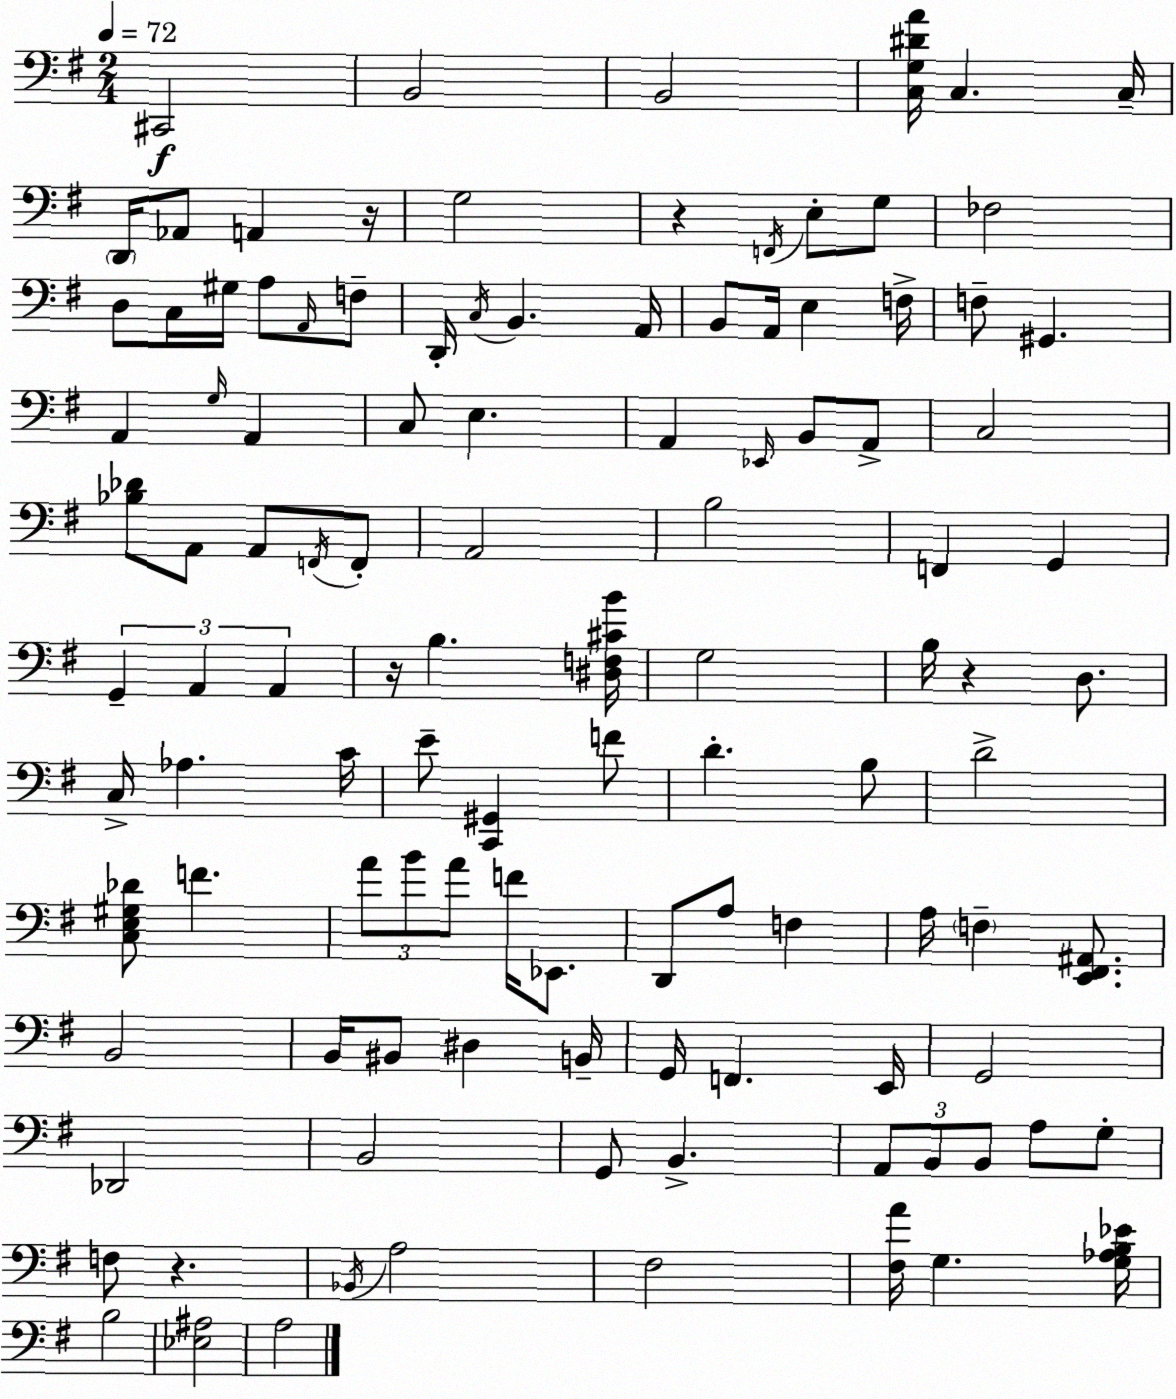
X:1
T:
M:2/4
L:1/8
Q:1/4=72
K:G clef=bass
!f!^C,,4 | B,,4 | B,,4 | [C,G,^DA]/2 C,3 !tenuto!C,/2 |
D,,/2 _A,, =A,,2 z/2 | G,4 | z2 {/=F,,/2} .E, G, | _F,4 |
D, C,/2 ^G,/2 A, {A,,/2} !tenuto!=F, | .D,,/2 {/C,/2} B,,3 A,,/2 | B,, A,,/2 E,2 !accent!=F,/2 | !tenuto!=F, ^G,,3 |
A,,2 {G,/2} A,,2 | C, E,3 | A,,2 {_E,,/2} B,, !accent!A,, | C,4 |
[_B,_D] A,, A,, {/=F,,/2} .=F,, | A,,4 | B,4 | =F,,2 G,,2 |
(3!tenuto!G,,2 A,,2 A,,2 | z/2 B,3 [^D,=F,^CB]/2 | G,4 | B,/2 z2 D,3/2 |
!accent!C,/2 _A,3 C/2 | !tenuto!E [C,,^G,,]2 =F | .D3 B, | !accent!D4 |
[C,E,^G,_D] =F3 | (3A B A =F/2 _E,,3/2 | D,, A, =F,2 | A,/2 !tenuto!=F,2 [E,,^F,,^A,,]3/2 |
B,,4 | B,,/2 ^B,, ^D,2 !tenuto!=B,,/2 | G,,/2 =F,,3 E,,/2 | G,,4 |
_D,,4 | B,,4 | G,, !accent!B,,3 | (3A,, B,, B,, A, .G, |
=F, z3 | {/_B,,/2} A,4 | F,4 | [F,A]/2 G,3 [G,_A,B,_E]/2 |
B,4 | [_E,^A,]4 | A,4 |]